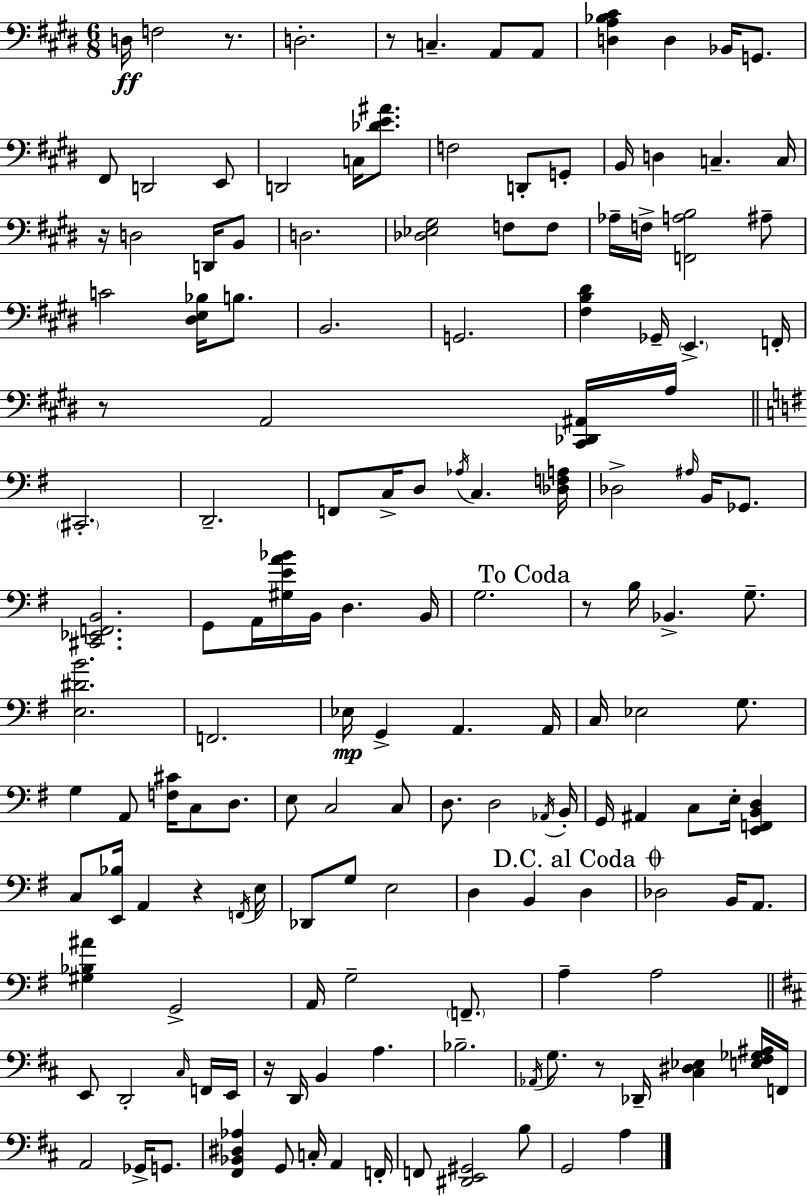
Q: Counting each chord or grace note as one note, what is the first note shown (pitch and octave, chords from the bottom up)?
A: D3